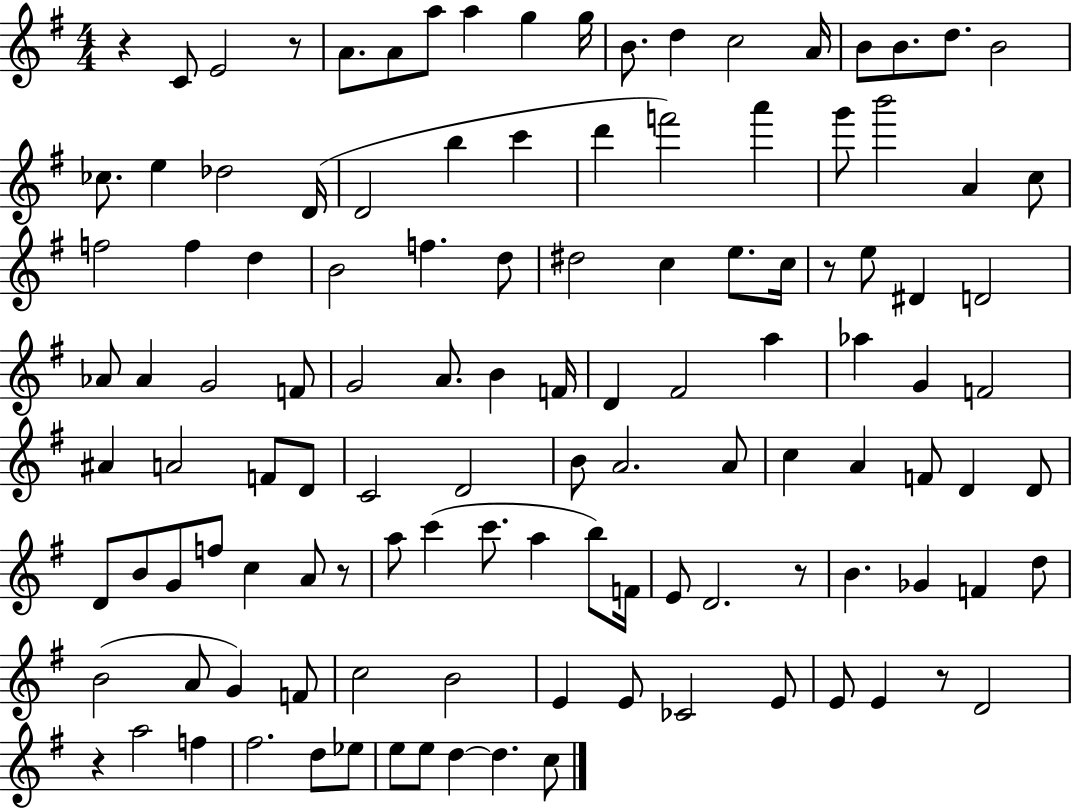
X:1
T:
M:4/4
L:1/8
K:G
z2 C E4 z | A3/2 A a a2 g2 g/2 | B3/2 d2 c4 A/2 | B B3/2 d3/2 B4 |
_c3/2 e2 _d4 (=D/2 | D4 b2 c'2 | d'2 =f'4) a'2 | g' b'4 A2 c |
=f4 =f2 d2 | B4 =f3 d | ^d4 c2 e3/2 c/2 | z e ^D2 =D4 |
_A _A2 G4 =F | G4 A3/2 B2 =F/2 | D2 F4 a2 | _a2 G2 =F4 |
^A2 =A4 =F D | C4 D4 | B A6 A | c2 A2 =F D2 D |
D B G =f c2 A z | a (c'2 c'3/2 a2 b) =F/2 | E D6 z | B3 _G2 =F2 d |
(B4 A G2) =F | c4 B4 | E2 E _C4 E | E E2 z D4 |
z2 a4 =f2 | f6 d _e | e e d2- d3 c |]